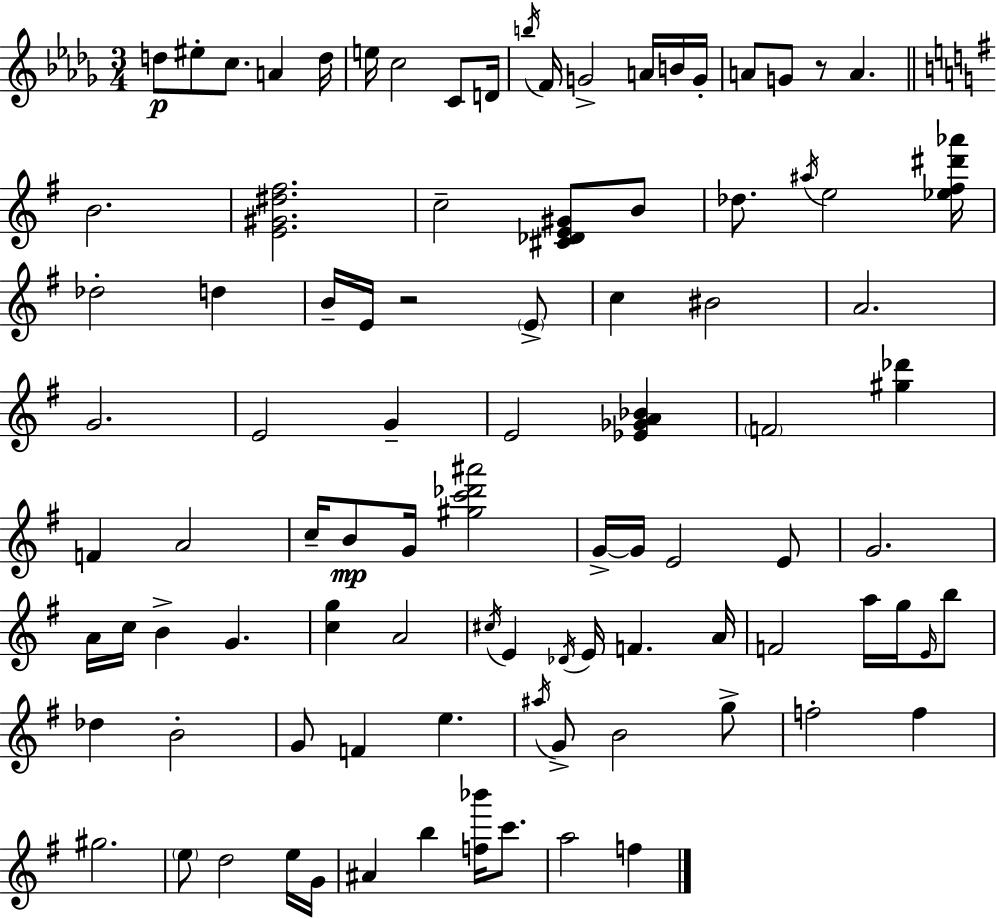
{
  \clef treble
  \numericTimeSignature
  \time 3/4
  \key bes \minor
  d''8\p eis''8-. c''8. a'4 d''16 | e''16 c''2 c'8 d'16 | \acciaccatura { b''16 } f'16 g'2-> a'16 b'16 g'16-. | a'8 g'8 r8 a'4. | \break \bar "||" \break \key g \major b'2. | <e' gis' dis'' fis''>2. | c''2-- <cis' des' e' gis'>8 b'8 | des''8. \acciaccatura { ais''16 } e''2 <ees'' fis'' dis''' aes'''>16 | \break des''2-. d''4 | b'16-- e'16 r2 \parenthesize e'8-> | c''4 bis'2 | a'2. | \break g'2. | e'2 g'4-- | e'2 <ees' ges' a' bes'>4 | \parenthesize f'2 <gis'' des'''>4 | \break f'4 a'2 | c''16-- b'8\mp g'16 <gis'' c''' des''' ais'''>2 | g'16->~ g'16 e'2 e'8 | g'2. | \break a'16 c''16 b'4-> g'4. | <c'' g''>4 a'2 | \acciaccatura { cis''16 } e'4 \acciaccatura { des'16 } e'16 f'4. a'16 | f'2 a''16 g''16 \grace { e'16 } b''8 | \break des''4 b'2-. | g'8 f'4 e''4. | \acciaccatura { ais''16 } g'8-> b'2 g''8-> | f''2-. f''4 | \break gis''2. | \parenthesize e''8 d''2 e''16 g'16 | ais'4 b''4 <f'' bes'''>16 c'''8. | a''2 f''4 | \break \bar "|."
}